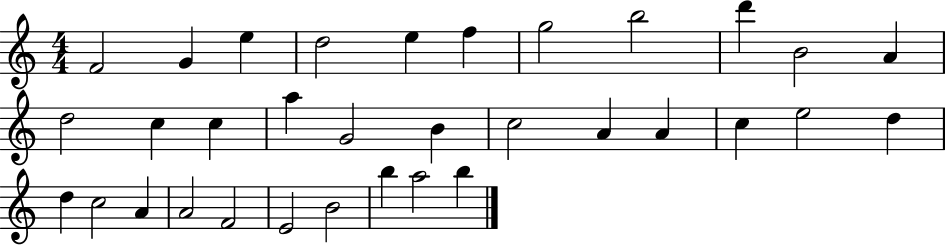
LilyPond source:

{
  \clef treble
  \numericTimeSignature
  \time 4/4
  \key c \major
  f'2 g'4 e''4 | d''2 e''4 f''4 | g''2 b''2 | d'''4 b'2 a'4 | \break d''2 c''4 c''4 | a''4 g'2 b'4 | c''2 a'4 a'4 | c''4 e''2 d''4 | \break d''4 c''2 a'4 | a'2 f'2 | e'2 b'2 | b''4 a''2 b''4 | \break \bar "|."
}